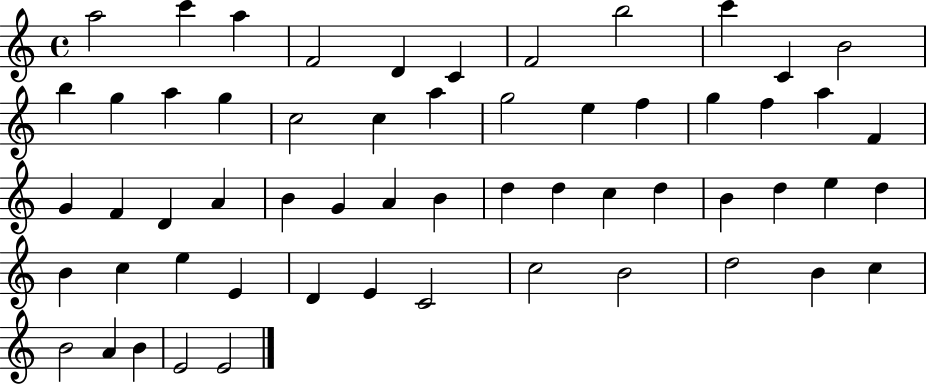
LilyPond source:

{
  \clef treble
  \time 4/4
  \defaultTimeSignature
  \key c \major
  a''2 c'''4 a''4 | f'2 d'4 c'4 | f'2 b''2 | c'''4 c'4 b'2 | \break b''4 g''4 a''4 g''4 | c''2 c''4 a''4 | g''2 e''4 f''4 | g''4 f''4 a''4 f'4 | \break g'4 f'4 d'4 a'4 | b'4 g'4 a'4 b'4 | d''4 d''4 c''4 d''4 | b'4 d''4 e''4 d''4 | \break b'4 c''4 e''4 e'4 | d'4 e'4 c'2 | c''2 b'2 | d''2 b'4 c''4 | \break b'2 a'4 b'4 | e'2 e'2 | \bar "|."
}